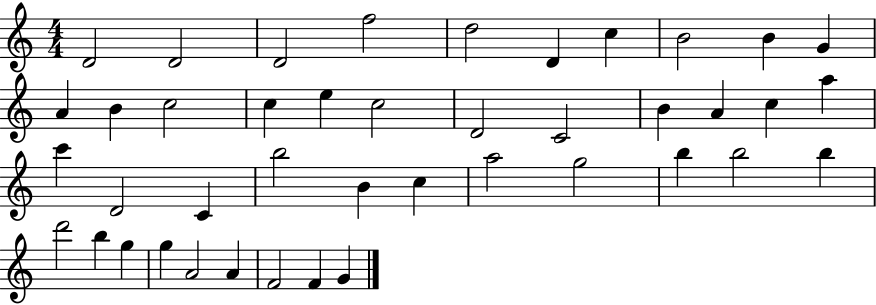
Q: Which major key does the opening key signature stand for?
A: C major